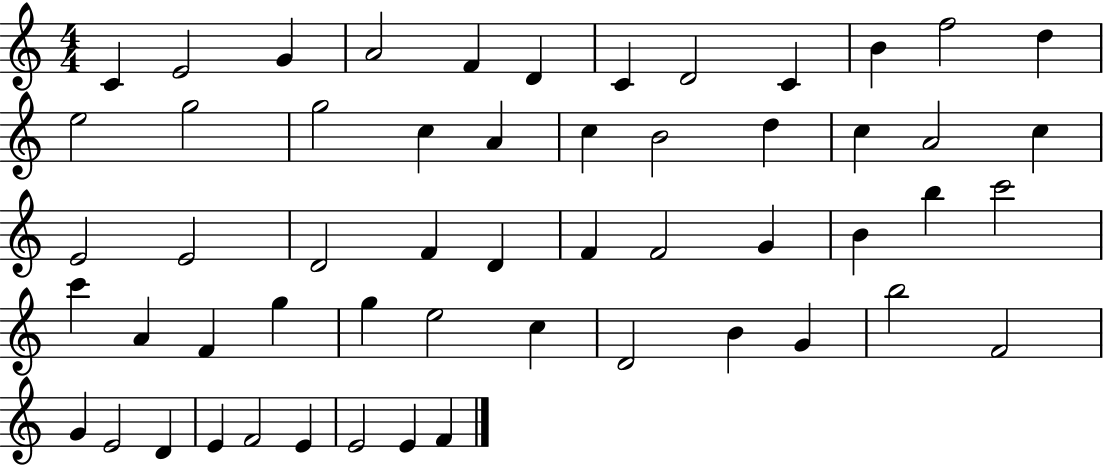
X:1
T:
M:4/4
L:1/8
K:C
C2 E4 G2 | A4 F2 D2 | C2 D4 C2 | B2 f4 d2 |
e4 g4 | g4 c2 A2 | c2 B4 d2 | c2 A4 c2 |
E4 E4 | D4 F2 D2 | F2 F4 G2 | B2 b2 c'4 |
c'2 A2 F2 g2 | g2 e4 c2 | D4 B2 G2 | b4 F4 |
G2 E4 D2 | E2 F4 E2 | E4 E2 F2 |]